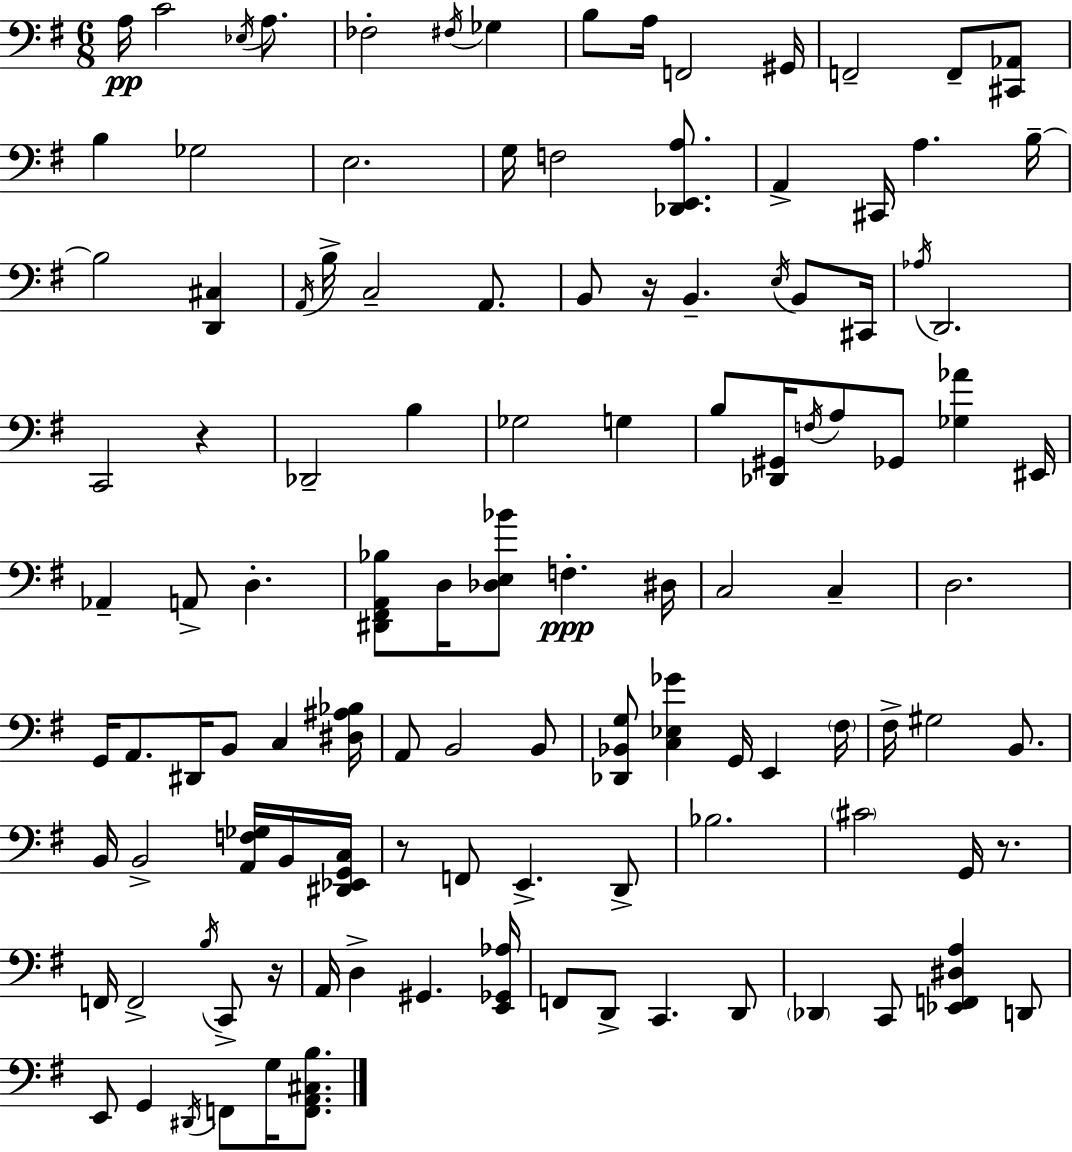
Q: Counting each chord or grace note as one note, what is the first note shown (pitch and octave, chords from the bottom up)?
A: A3